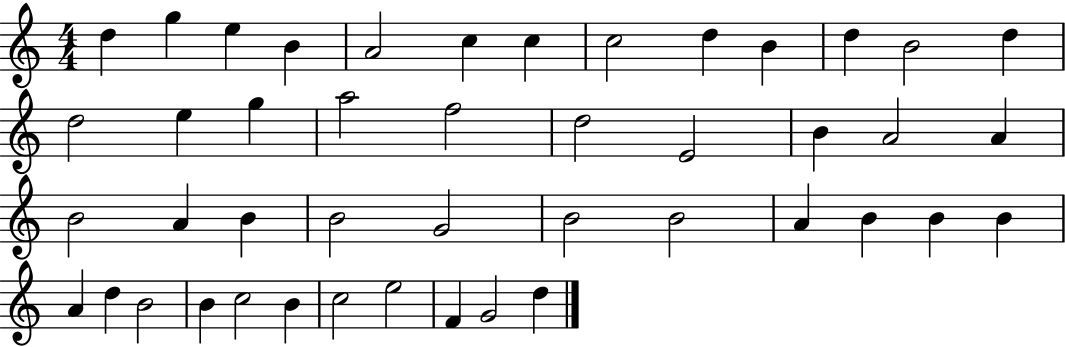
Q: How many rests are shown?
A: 0